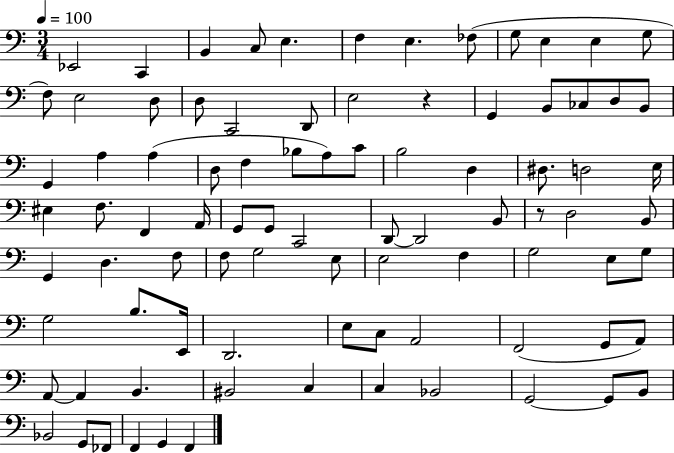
{
  \clef bass
  \numericTimeSignature
  \time 3/4
  \key c \major
  \tempo 4 = 100
  ees,2 c,4 | b,4 c8 e4. | f4 e4. fes8( | g8 e4 e4 g8 | \break f8) e2 d8 | d8 c,2 d,8 | e2 r4 | g,4 b,8 ces8 d8 b,8 | \break g,4 a4 a4( | d8 f4 bes8 a8) c'8 | b2 d4 | dis8. d2 e16 | \break eis4 f8. f,4 a,16 | g,8 g,8 c,2 | d,8~ d,2 b,8 | r8 d2 b,8 | \break g,4 d4. f8 | f8 g2 e8 | e2 f4 | g2 e8 g8 | \break g2 b8. e,16 | d,2. | e8 c8 a,2 | f,2( g,8 a,8) | \break a,8~ a,4 b,4. | bis,2 c4 | c4 bes,2 | g,2~ g,8 b,8 | \break bes,2 g,8 fes,8 | f,4 g,4 f,4 | \bar "|."
}